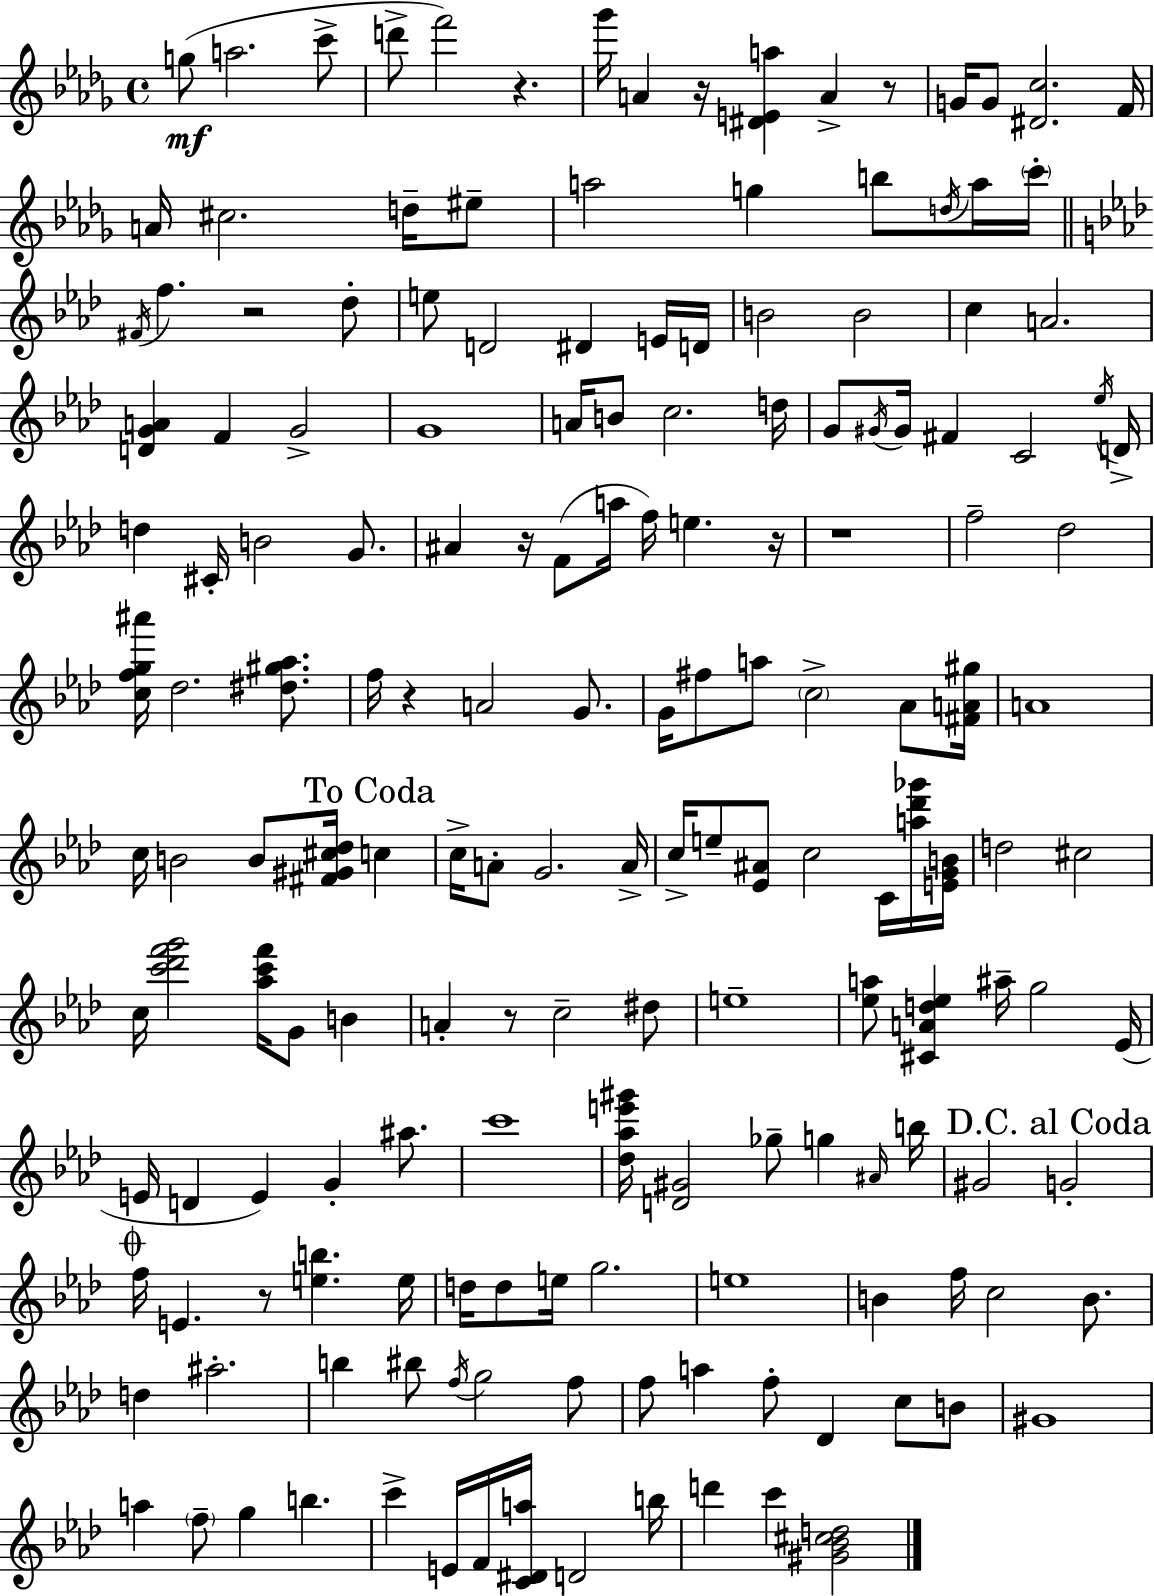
X:1
T:
M:C
L:1/8
K:Bbm
(!mf!=g =a6 !accent!c' | !accent!=d' f'4) z3 | g'/2 =A2 z/2 [^D=E=a]2 !accent!=A2 z | =G/2 =G [^Dc]6 F/2 |
=A/2 ^c6 !tenuto!=d/2 !tenuto!^e | =a4 =g2 =b {/=d/2} =a/2 .c'/2 ||
K:Fm
{/^F/2} =f3 z4 .d | =e =D4 ^D2 =E/2 =D/2 | =B4 =B4 | c2 =A6 |
[=DG=A]2 F2 !accent!G4 | G8 | =A/2 =B c6 =d/2 | G {/^G/2} ^G/2 ^F2 C4 {/e/2} !accent!=D/2 |
=d2 .^C/2 =B4 G3/2 | ^A2 z/2 (F =a/2 f/2) =e3 z/2 | z8 | !tenuto!f4 d4 |
[cfg^a']/2 d6 [^d^g_a]3/2 | f/2 z2 =A4 G3/2 | G/2 ^f =a !accent!c4 _A [^F=A^g]/2 | =A8 |
c/2 =B4 =B [^F^G^cd]/2 =c2 "^To Coda"| !accent!c/2 .=A G6 !accent!=A/2 | !accent!c/2 !tenuto!=e [_E^A] c4 C/2 [=ad'_g']/2 [=E=G=B]/2 | =d4 ^c4 |
c/2 [c'd'f'g']4 [ac'f']/2 G =B2 | .=A2 z !tenuto!c4 ^d | !tenuto!=e8 | [e=a] [^C=A=de]2 !tenuto!^a/2 g4 (E/2 |
=E/2 =D2 =E2) .G2 ^a3/2 | c'8 | [da=e'^g']/2 [=D^G]4 !tenuto!_g =g2 {^A/2} =b/2 | ^G4 .=G4 "^D.C. al Coda"|
!coda!f/2 =E3 z [=e=b]3 =e/2 | =d/2 =d =e/2 g6 | =e8 | =B2 f/2 c4 =B3/2 |
=d2 .^a6 | =b2 ^b {/f/2} g4 f | f =a2 .f D2 c =B | ^G8 |
=a2 !tenuto!f g2 =b3 | !accent!c'2 =E/2 F/2 [C^D=a]/2 =D4 =b/2 | =d'2 c'2 [^GB^c=d]4 |]